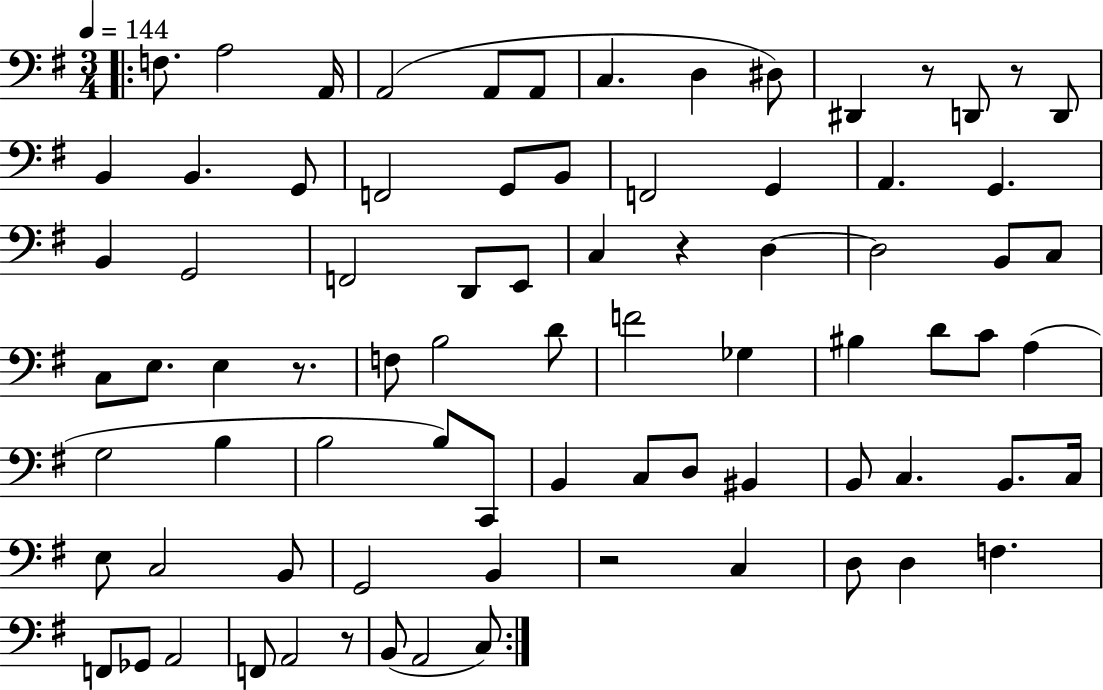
{
  \clef bass
  \numericTimeSignature
  \time 3/4
  \key g \major
  \tempo 4 = 144
  \repeat volta 2 { \bar ".|:" f8. a2 a,16 | a,2( a,8 a,8 | c4. d4 dis8) | dis,4 r8 d,8 r8 d,8 | \break b,4 b,4. g,8 | f,2 g,8 b,8 | f,2 g,4 | a,4. g,4. | \break b,4 g,2 | f,2 d,8 e,8 | c4 r4 d4~ | d2 b,8 c8 | \break c8 e8. e4 r8. | f8 b2 d'8 | f'2 ges4 | bis4 d'8 c'8 a4( | \break g2 b4 | b2 b8) c,8 | b,4 c8 d8 bis,4 | b,8 c4. b,8. c16 | \break e8 c2 b,8 | g,2 b,4 | r2 c4 | d8 d4 f4. | \break f,8 ges,8 a,2 | f,8 a,2 r8 | b,8( a,2 c8) | }
}